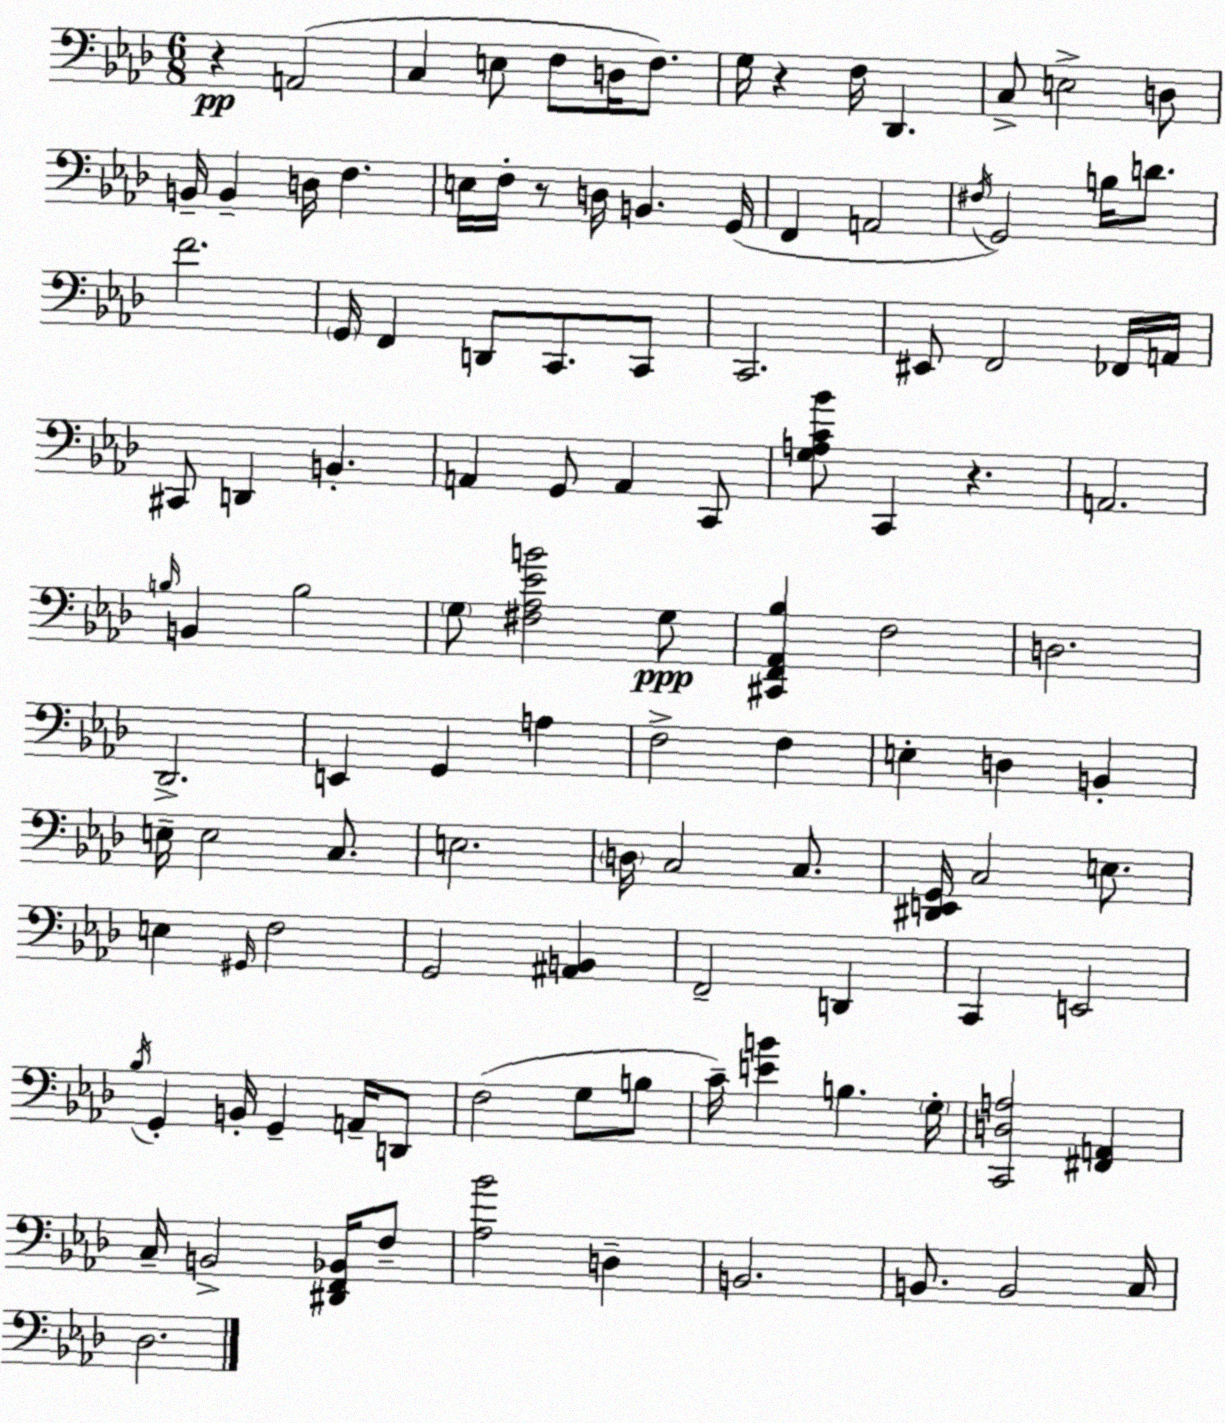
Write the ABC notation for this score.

X:1
T:
M:6/8
L:1/8
K:Ab clef=bass
!pp!z2 (=A,,4 | C,2 =E, F, =D,/2 F,3/2) | G,/2 z2 F,/2 D,,3 | !accent!C, !accent!=E,4 =D, |
!tenuto!=B,,/2 !tenuto!=B,,2 =D,/2 F,3 | =E,/2 .F,/2 z =D,/2 =B,,3 (G,,/2 | F,,2 =A,,4 | {/^F,/2} G,,4) =B,/2 =D3/2 |
F6 | G,,/2 F,,2 =D,, C,,3/2 C,, | C,,6 | ^E,, F,,4 _F,,/2 =A,,/2 |
^C,, =D,,2 .=B,,3 | =A,,2 G,, =A,,2 C,, | [G,=A,CB] C,,2 z3 | =A,,6 |
{=B,/2} =B,,2 =B,4 | G, [^F,A,E=B]4 !ppp!G, | [^C,,F,,A,,B,]2 F,4 | =D,6 |
!accent!D,,6 | =E,,2 G,,2 =A,2 | !accent!F,4 F,2 | .=E,2 =D,2 .=B,,2 |
!tenuto!=E,/2 =E,4 C,3/2 | =E,6 | =D,/2 C,4 C,3/2 | [^D,,=E,,G,,]/2 C,4 =E,3/2 |
=E,2 {^G,,/2} F,4 | G,,4 [^A,,=B,,]2 | !tenuto!F,,4 =D,,2 | C,,2 =E,,4 |
{/B,/2} .G,,2 .=B,,/2 !tenuto!G,,2 !tenuto!=A,,/2 =D,, | (F,4 G, =B, | !tenuto!C/2) [=E=B]2 =B,3 .G,/2 | [C,,=D,=A,]4 [^F,,=A,,]2 |
!tenuto!C,/2 !accent!=B,,4 [^D,,F,,_B,,]/2 !tenuto!F, | [A,B]4 !tenuto!=D,2 | =B,,6 | =B,,3/2 =B,,4 C,/2 |
D,6 |]